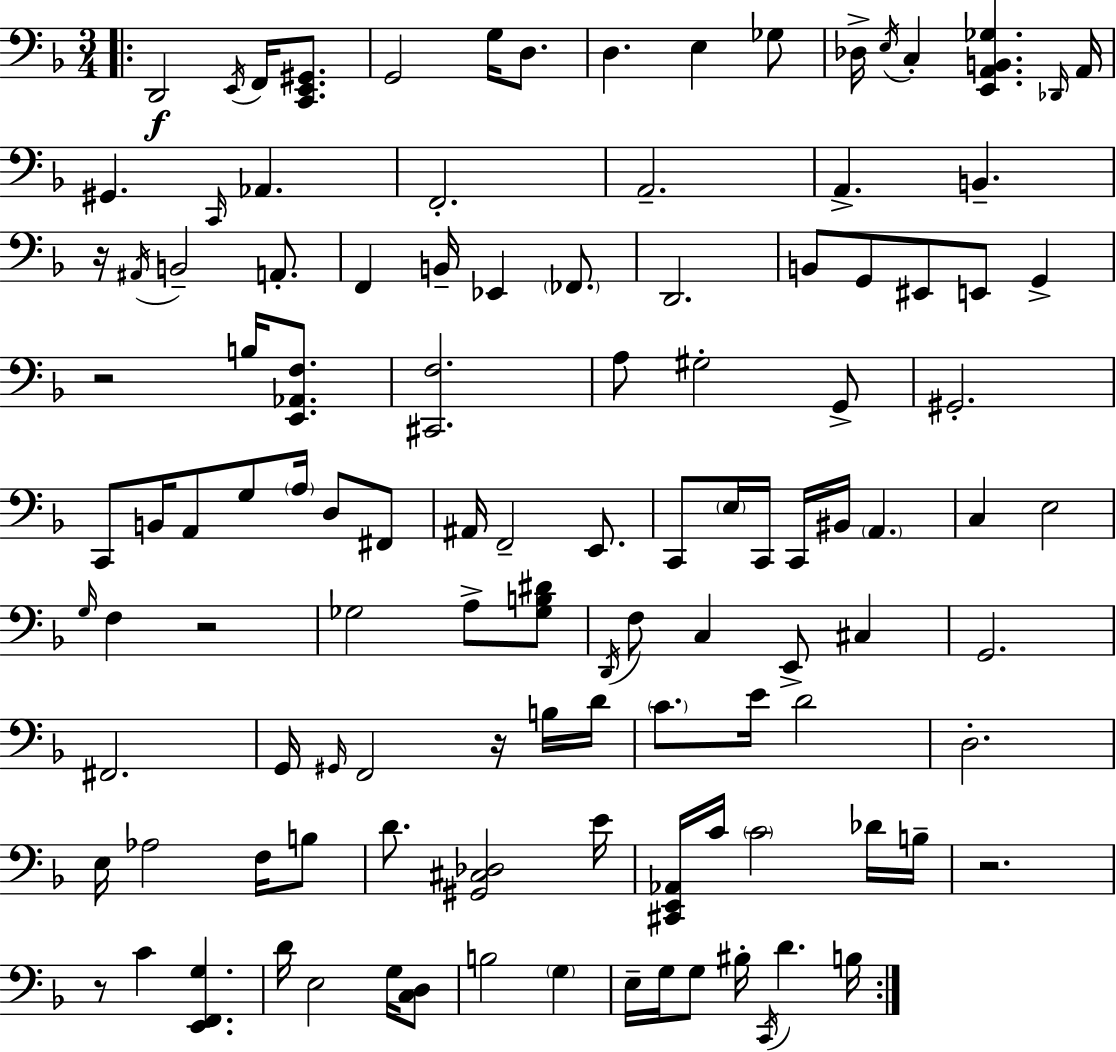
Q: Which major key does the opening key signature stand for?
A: F major